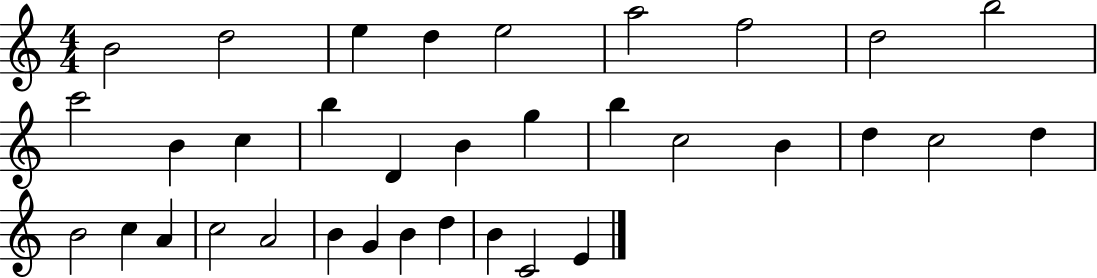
B4/h D5/h E5/q D5/q E5/h A5/h F5/h D5/h B5/h C6/h B4/q C5/q B5/q D4/q B4/q G5/q B5/q C5/h B4/q D5/q C5/h D5/q B4/h C5/q A4/q C5/h A4/h B4/q G4/q B4/q D5/q B4/q C4/h E4/q